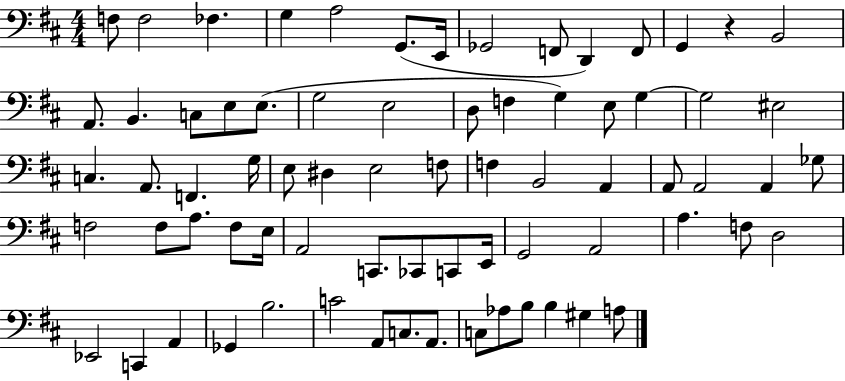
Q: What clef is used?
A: bass